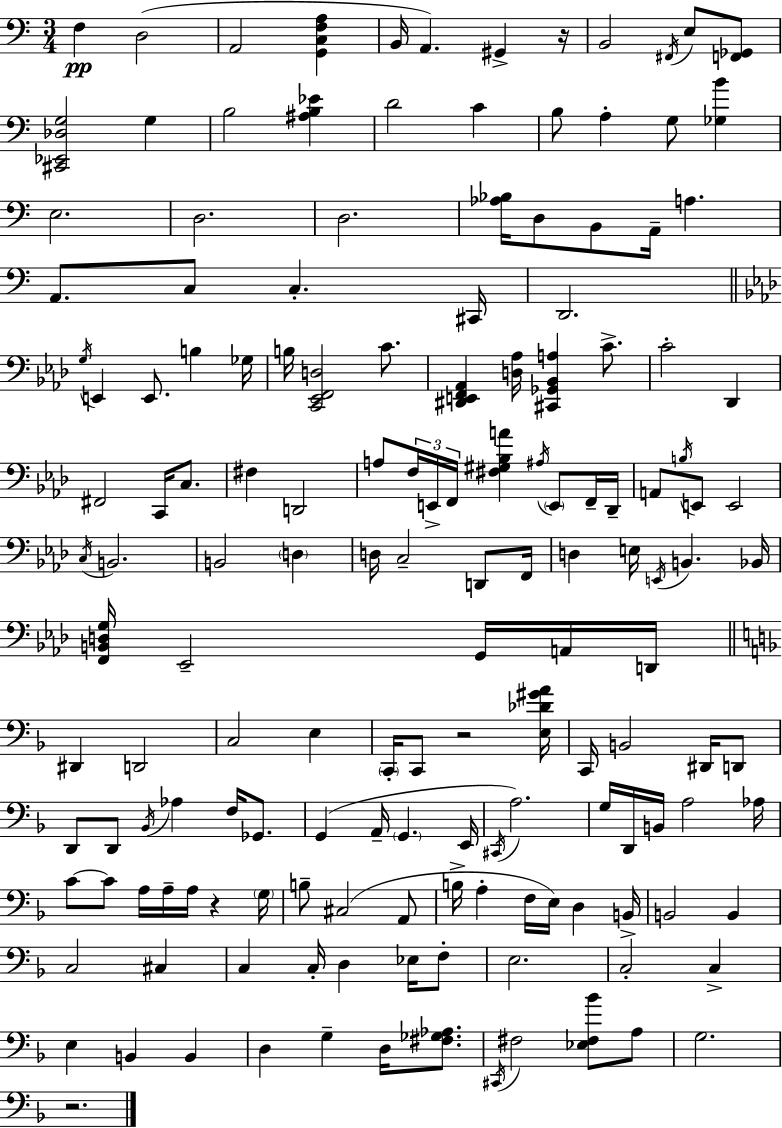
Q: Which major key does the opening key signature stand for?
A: C major